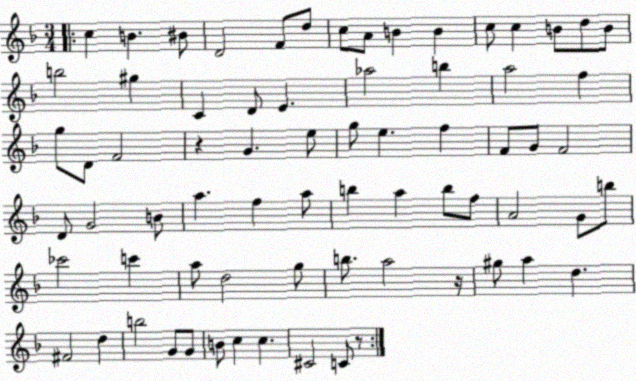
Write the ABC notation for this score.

X:1
T:
M:3/4
L:1/8
K:F
|: c2 =B3 ^B | D4 F d | c A =B2 =B2 | c c2 =B d =B |
=b4 ^g2 | C2 D E3 | _a4 =b2 | a4 f2 |
g D F4 | z2 G3 e | g e3 f2 | F G F4 |
D G4 =B | a3 f2 a | =b2 a2 =b f | A4 G =b |
_c'4 =c'2 | a d4 g | =b3/2 a4 z/2 | ^g a2 d3 |
^F4 d2 | =b4 G G | =B c2 c3 | ^C4 =C z :|